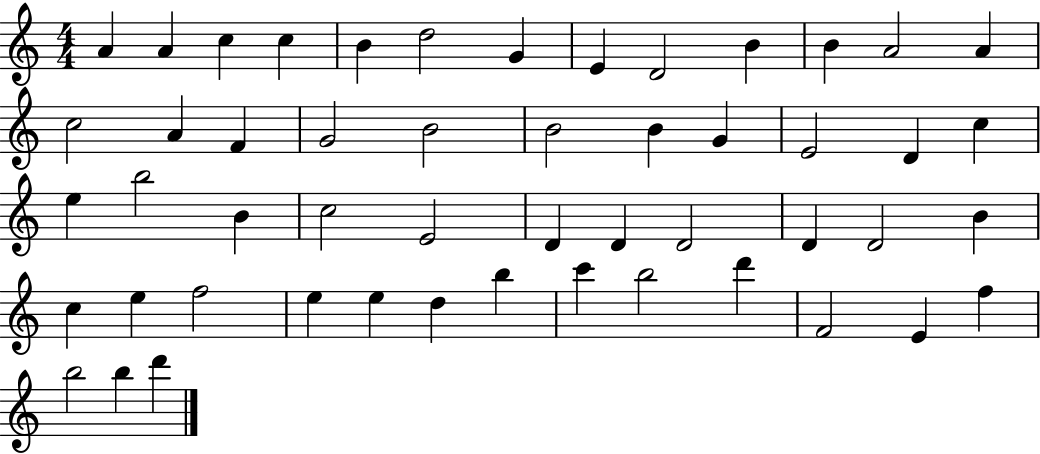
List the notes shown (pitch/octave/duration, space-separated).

A4/q A4/q C5/q C5/q B4/q D5/h G4/q E4/q D4/h B4/q B4/q A4/h A4/q C5/h A4/q F4/q G4/h B4/h B4/h B4/q G4/q E4/h D4/q C5/q E5/q B5/h B4/q C5/h E4/h D4/q D4/q D4/h D4/q D4/h B4/q C5/q E5/q F5/h E5/q E5/q D5/q B5/q C6/q B5/h D6/q F4/h E4/q F5/q B5/h B5/q D6/q